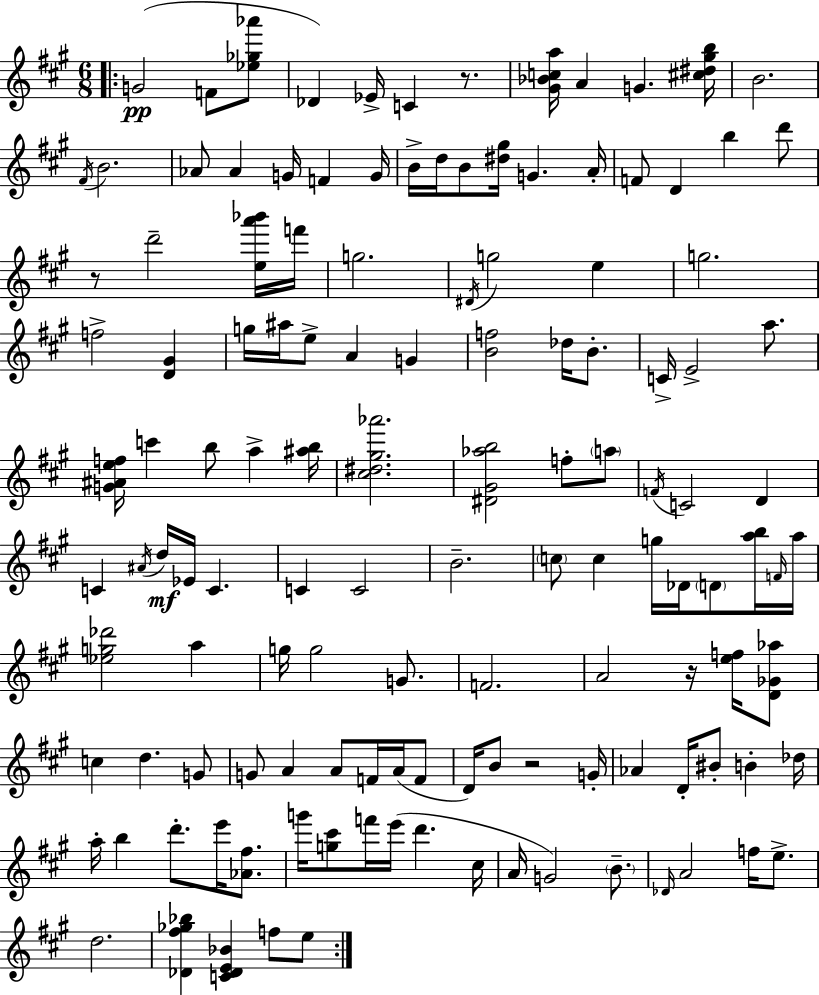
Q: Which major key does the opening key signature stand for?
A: A major